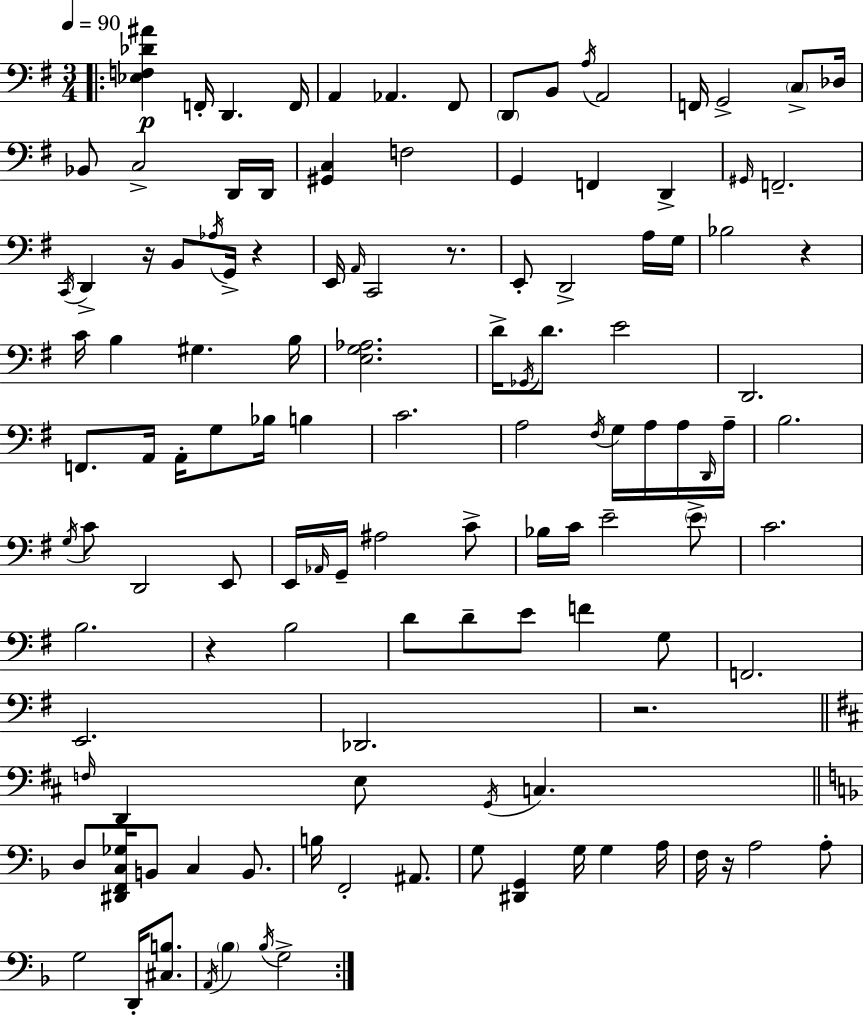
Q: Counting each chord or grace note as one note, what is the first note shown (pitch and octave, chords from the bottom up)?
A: [Eb3,F3,Db4,A#4]